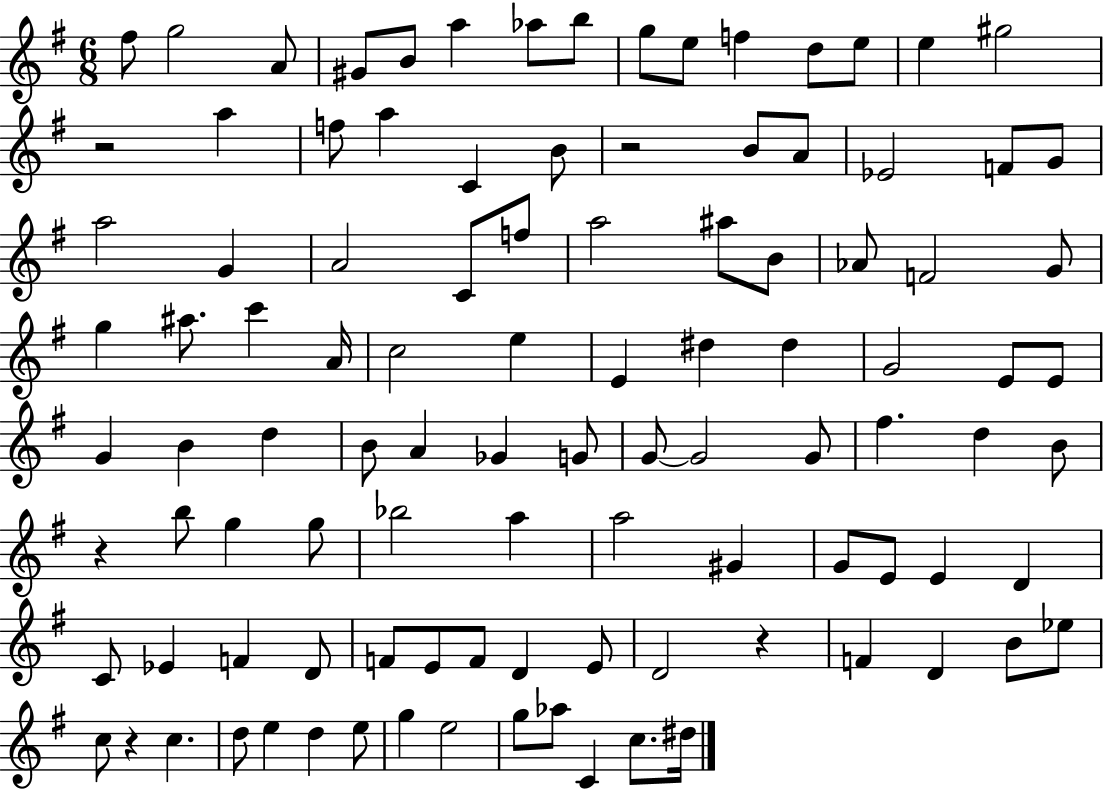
{
  \clef treble
  \numericTimeSignature
  \time 6/8
  \key g \major
  fis''8 g''2 a'8 | gis'8 b'8 a''4 aes''8 b''8 | g''8 e''8 f''4 d''8 e''8 | e''4 gis''2 | \break r2 a''4 | f''8 a''4 c'4 b'8 | r2 b'8 a'8 | ees'2 f'8 g'8 | \break a''2 g'4 | a'2 c'8 f''8 | a''2 ais''8 b'8 | aes'8 f'2 g'8 | \break g''4 ais''8. c'''4 a'16 | c''2 e''4 | e'4 dis''4 dis''4 | g'2 e'8 e'8 | \break g'4 b'4 d''4 | b'8 a'4 ges'4 g'8 | g'8~ g'2 g'8 | fis''4. d''4 b'8 | \break r4 b''8 g''4 g''8 | bes''2 a''4 | a''2 gis'4 | g'8 e'8 e'4 d'4 | \break c'8 ees'4 f'4 d'8 | f'8 e'8 f'8 d'4 e'8 | d'2 r4 | f'4 d'4 b'8 ees''8 | \break c''8 r4 c''4. | d''8 e''4 d''4 e''8 | g''4 e''2 | g''8 aes''8 c'4 c''8. dis''16 | \break \bar "|."
}